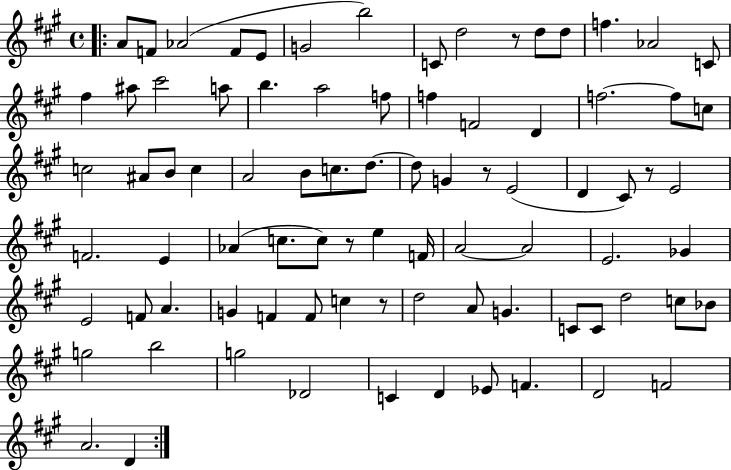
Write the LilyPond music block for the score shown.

{
  \clef treble
  \time 4/4
  \defaultTimeSignature
  \key a \major
  \repeat volta 2 { \bar ".|:" a'8 f'8 aes'2( f'8 e'8 | g'2 b''2) | c'8 d''2 r8 d''8 d''8 | f''4. aes'2 c'8 | \break fis''4 ais''8 cis'''2 a''8 | b''4. a''2 f''8 | f''4 f'2 d'4 | f''2.~ f''8 c''8 | \break c''2 ais'8 b'8 c''4 | a'2 b'8 c''8. d''8.~ | d''8 g'4 r8 e'2( | d'4 cis'8) r8 e'2 | \break f'2. e'4 | aes'4( c''8. c''8) r8 e''4 f'16 | a'2~ a'2 | e'2. ges'4 | \break e'2 f'8 a'4. | g'4 f'4 f'8 c''4 r8 | d''2 a'8 g'4. | c'8 c'8 d''2 c''8 bes'8 | \break g''2 b''2 | g''2 des'2 | c'4 d'4 ees'8 f'4. | d'2 f'2 | \break a'2. d'4 | }
}